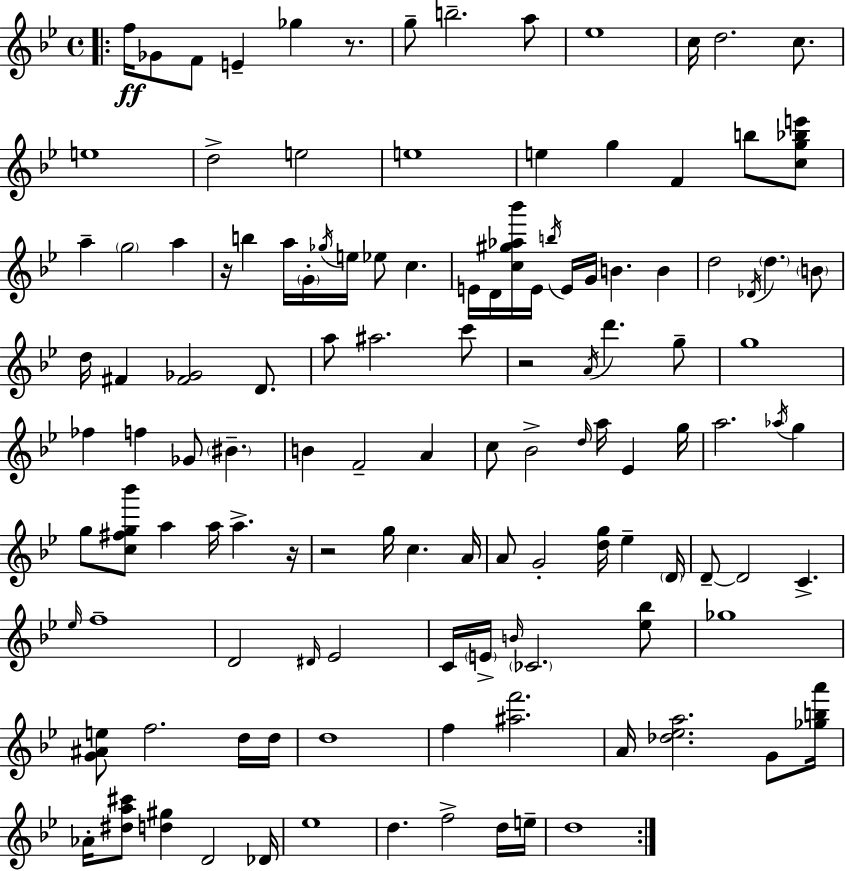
F5/s Gb4/e F4/e E4/q Gb5/q R/e. G5/e B5/h. A5/e Eb5/w C5/s D5/h. C5/e. E5/w D5/h E5/h E5/w E5/q G5/q F4/q B5/e [C5,G5,Bb5,E6]/e A5/q G5/h A5/q R/s B5/q A5/s G4/s {Gb5/s} E5/s Eb5/e C5/q. E4/s D4/s [C5,G#5,Ab5,Bb6]/s E4/s {B5/s} E4/s G4/s B4/q. B4/q D5/h {Db4/s} D5/q. B4/e D5/s F#4/q [F#4,Gb4]/h D4/e. A5/e A#5/h. C6/e R/h {A4/s} D6/q. G5/e G5/w Fb5/q F5/q Gb4/e B#4/q. B4/q F4/h A4/q C5/e Bb4/h {D5/s} A5/s Eb4/q G5/s A5/h. {Ab5/s} G5/q G5/e [C5,F#5,G5,Bb6]/e A5/q A5/s A5/q. R/s R/h G5/s C5/q. A4/s A4/e G4/h [D5,G5]/s Eb5/q D4/s D4/e D4/h C4/q. {Eb5/s} F5/w D4/h {D#4/s} Eb4/h C4/s E4/s {B4/s} Cb4/h. [Eb5,Bb5]/e Gb5/w [G4,A#4,E5]/e F5/h. D5/s D5/s D5/w F5/q [A#5,F6]/h. A4/s [Db5,Eb5,A5]/h. G4/e [Gb5,B5,A6]/s Ab4/s [D#5,A5,C#6]/e [D5,G#5]/q D4/h Db4/s Eb5/w D5/q. F5/h D5/s E5/s D5/w